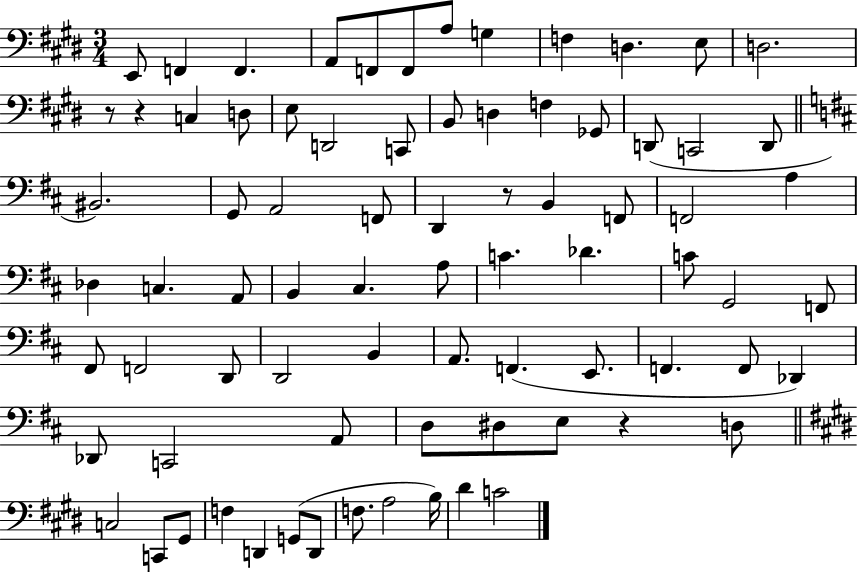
X:1
T:
M:3/4
L:1/8
K:E clef=bass
E,, =F,,2 =F,,3 | A,, =F,, =F,, A, =G,2 | =F,2 =D,3 E, | =D,6 |
z z2 =C,2 =D, | E, =D,,4 =C,, | B,, =D,2 =F,2 _G,, | (=D,, =C,,4 =D,, ||
K:D clef=bass
^B,,6) | G,, A,,4 =F,, | D,,2 z B,,2 =F,, | =F,,4 A,2 |
_D,2 =C,3 A,, | B,,2 C,3 A, | =C3 _D3 | =C G,,4 =F,, |
F,, =F,,4 D,, | D,,4 B,,2 | A,,3/2 (=F,,3 E,,3/2 | =F,,3 =F,, _D,,2) |
_D,, =C,,4 A,, | D, ^D, E, z2 =D, ||
K:E clef=bass
=C,4 =C,, G,, | =F,2 =D,,2 (=G,, =D,, | =F,3/2 A,4 B,/2) | D2 =C4 |]